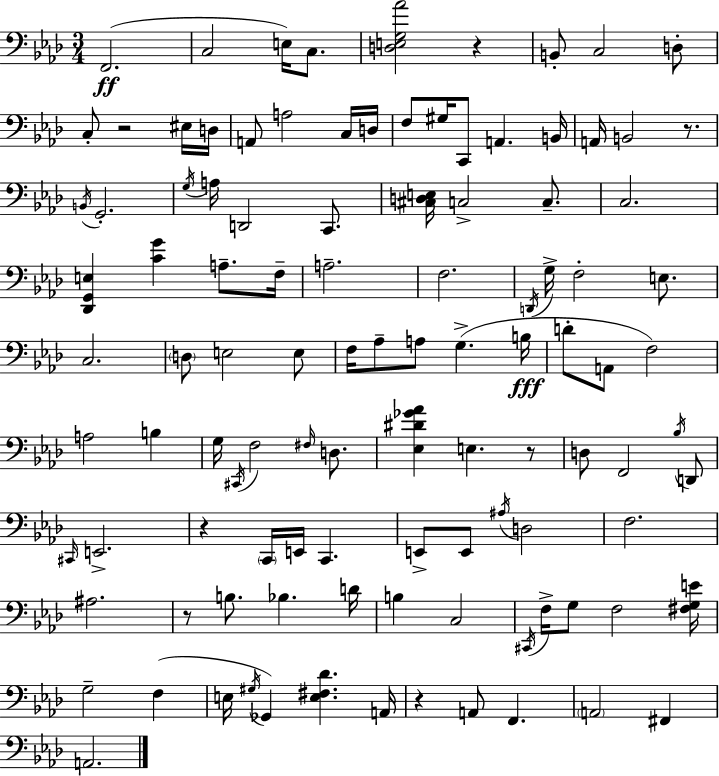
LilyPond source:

{
  \clef bass
  \numericTimeSignature
  \time 3/4
  \key aes \major
  f,2.(\ff | c2 e16) c8. | <d e g aes'>2 r4 | b,8-. c2 d8-. | \break c8-. r2 eis16 d16 | a,8 a2 c16 d16 | f8 gis16 c,8 a,4. b,16 | a,16 b,2 r8. | \break \acciaccatura { b,16 } g,2.-. | \acciaccatura { g16 } a16 d,2 c,8. | <cis d e>16 c2-> c8.-- | c2. | \break <des, g, e>4 <c' g'>4 a8.-- f16-- | a2.-- | f2. | \acciaccatura { d,16 } g16-> f2-. e8. | \break c2. | \parenthesize d8 e2 e8 | f16 aes8-- a8 g4.->( b16\fff | d'8-. a,8 f2) | \break a2 b4 | g16 \acciaccatura { cis,16 } f2 \grace { fis16 } d8. | <ees dis' ges' aes'>4 e4. r8 | d8 f,2 \acciaccatura { bes16 } d,8 | \break \grace { cis,16 } e,2.-> | r4 \parenthesize c,16 e,16 c,4. | e,8-> e,8 \acciaccatura { ais16 } d2 | f2. | \break ais2. | r8 b8. bes4. d'16 | b4 c2 | \acciaccatura { cis,16 } f16-> g8 f2 <fis g e'>16 | \break g2-- f4( | e16 \acciaccatura { gis16 }) ges,4 <e fis des'>4. a,16 | r4 a,8 f,4. | \parenthesize a,2 fis,4 | \break a,2. | \bar "|."
}